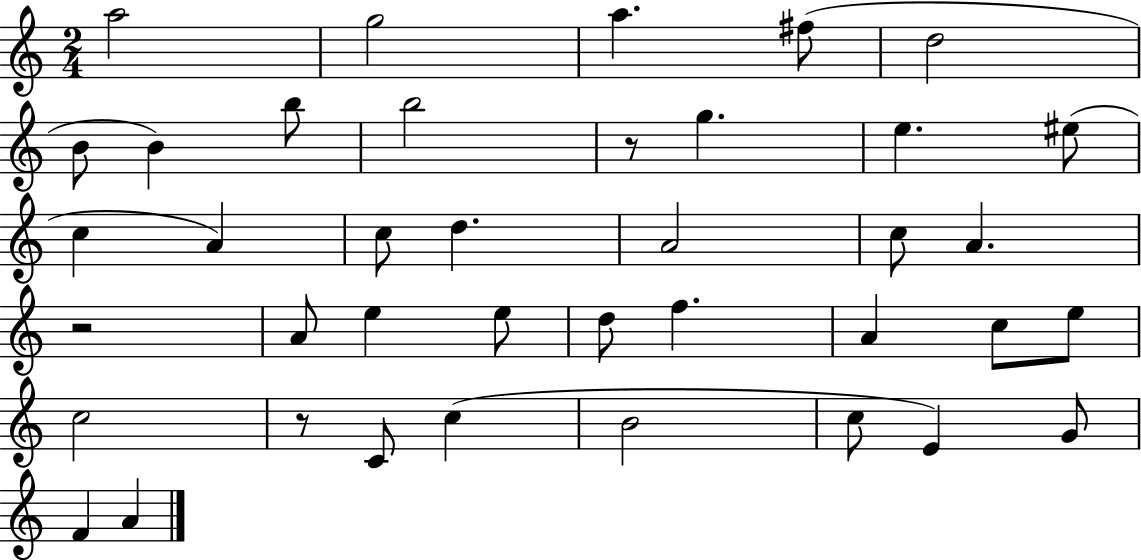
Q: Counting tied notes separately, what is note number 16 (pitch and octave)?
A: D5